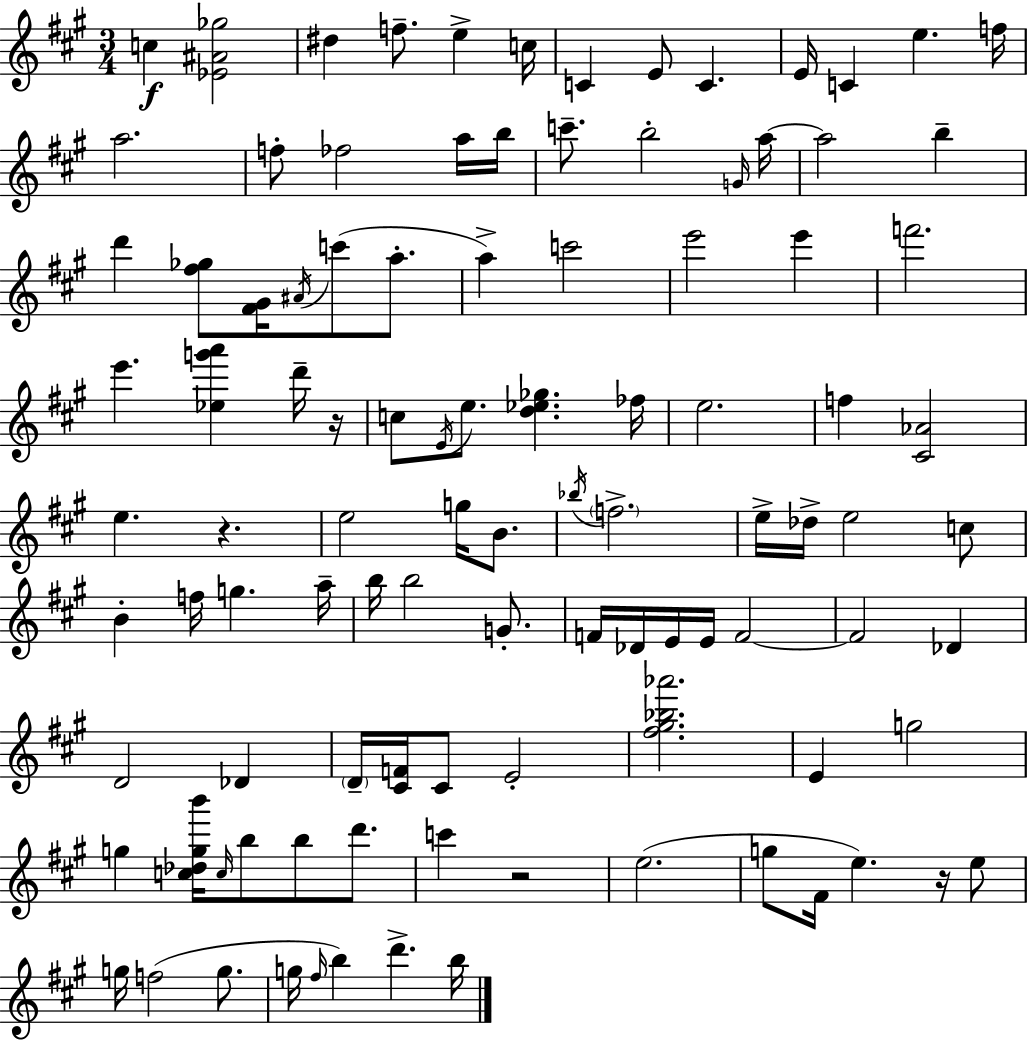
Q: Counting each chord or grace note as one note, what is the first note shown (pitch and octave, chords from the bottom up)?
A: C5